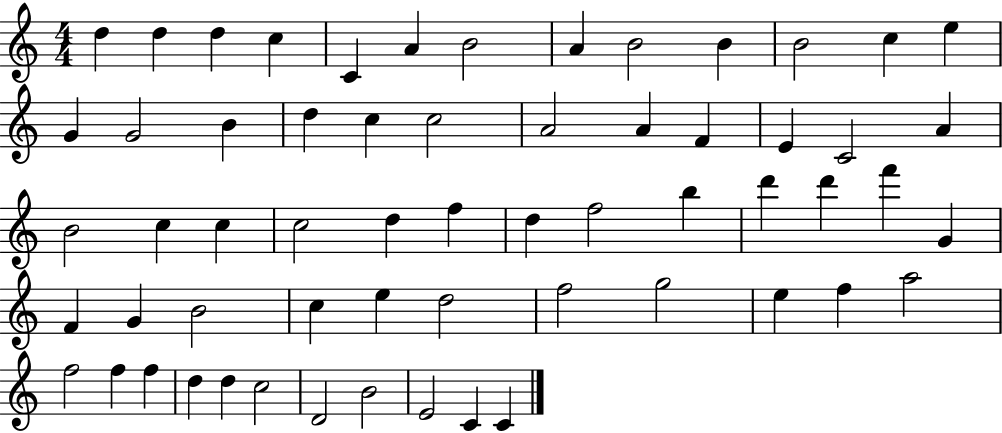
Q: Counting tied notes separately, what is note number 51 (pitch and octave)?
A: F5